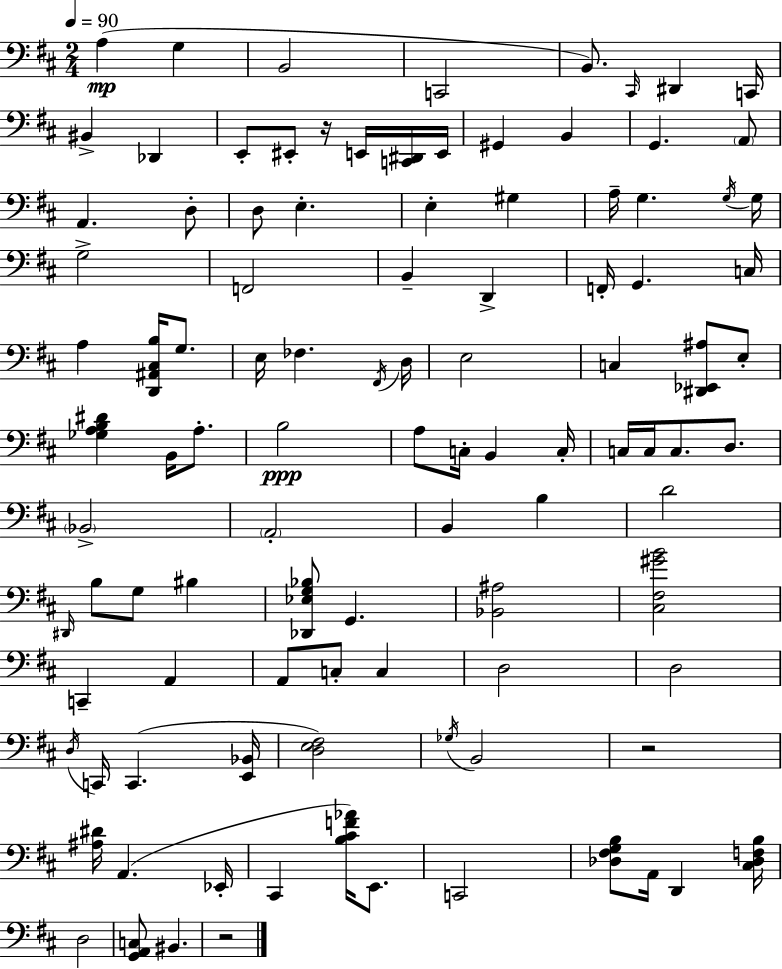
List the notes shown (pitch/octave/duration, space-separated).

A3/q G3/q B2/h C2/h B2/e. {C#2/s} D#2/q C2/s B#2/q Db2/q E2/e E#2/e R/s E2/s [C2,D#2]/s E2/s G#2/q B2/q G2/q. A2/e A2/q. D3/e D3/e E3/q. E3/q G#3/q A3/s G3/q. {G3/s} G3/s G3/h F2/h B2/q D2/q F2/s G2/q. C3/s A3/q [D2,A#2,C#3,B3]/s G3/e. E3/s Fb3/q. {F#2/s} D3/s E3/h C3/q [D#2,Eb2,A#3]/e E3/e [Gb3,A3,B3,D#4]/q B2/s A3/e. B3/h A3/e C3/s B2/q C3/s C3/s C3/s C3/e. D3/e. Bb2/h A2/h B2/q B3/q D4/h {D#2/s} B3/e G3/e B#3/q [Db2,Eb3,G3,Bb3]/e G2/q. [Bb2,A#3]/h [C#3,F#3,G#4,B4]/h C2/q A2/q A2/e C3/e C3/q D3/h D3/h {D3/s} C2/s C2/q. [E2,Bb2]/s [D3,E3,F#3]/h {Gb3/s} B2/h R/h [A#3,D#4]/s A2/q. Eb2/s C#2/q [B3,C#4,F4,Ab4]/s E2/e. C2/h [Db3,F#3,G3,B3]/e A2/s D2/q [C#3,Db3,F3,B3]/s D3/h [G2,A2,C3]/e B#2/q. R/h